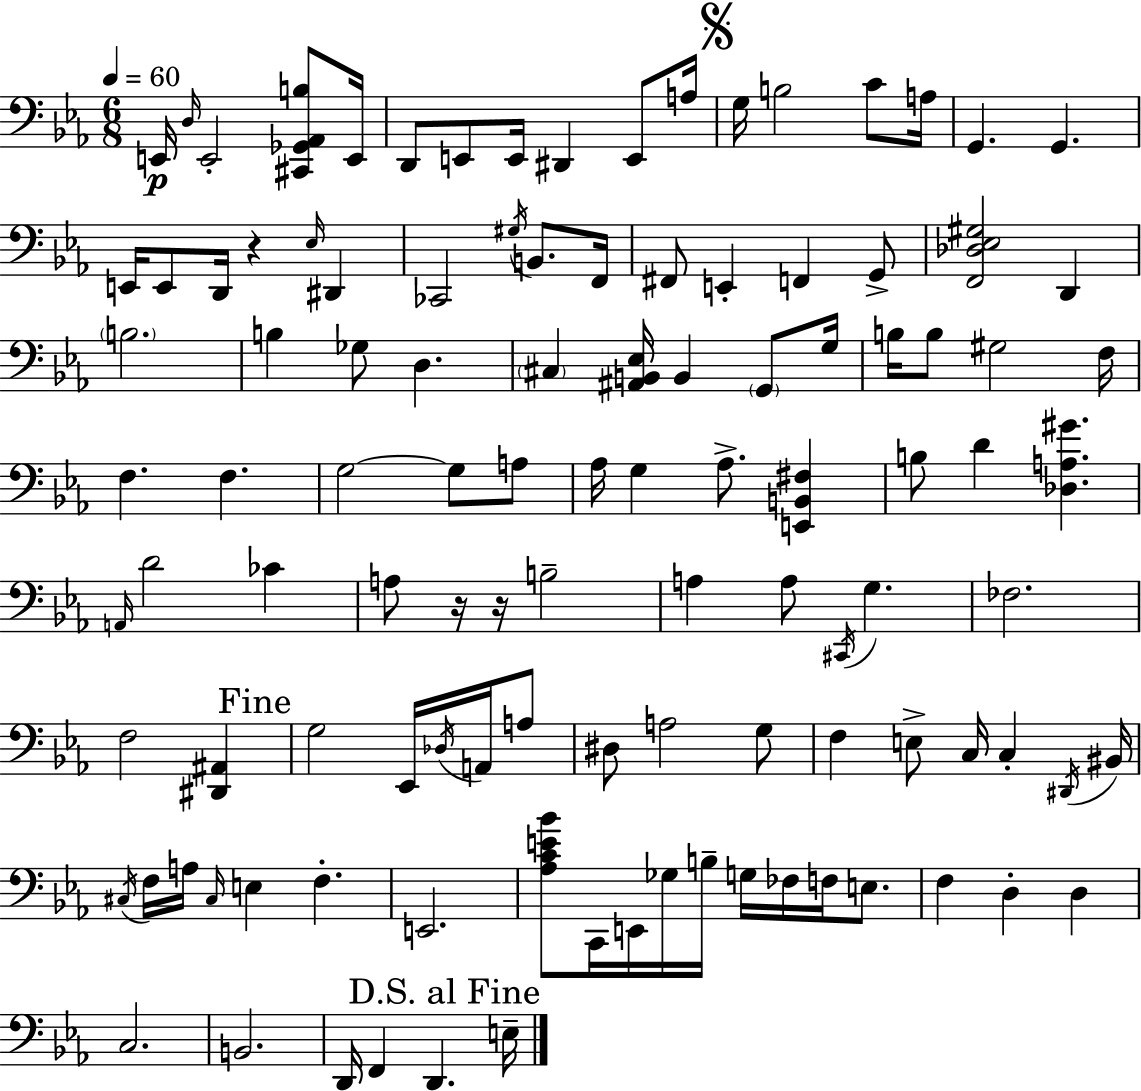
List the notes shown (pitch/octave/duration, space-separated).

E2/s {D3/s} E2/h [C#2,Gb2,Ab2,B3]/e E2/s D2/e E2/e E2/s D#2/q E2/e A3/s G3/s B3/h C4/e A3/s G2/q. G2/q. E2/s E2/e D2/s R/q {Eb3/s} D#2/q Cb2/h {G#3/s} B2/e. F2/s F#2/e E2/q F2/q G2/e [F2,Db3,Eb3,G#3]/h D2/q B3/h. B3/q Gb3/e D3/q. C#3/q [A#2,B2,Eb3]/s B2/q G2/e G3/s B3/s B3/e G#3/h F3/s F3/q. F3/q. G3/h G3/e A3/e Ab3/s G3/q Ab3/e. [E2,B2,F#3]/q B3/e D4/q [Db3,A3,G#4]/q. {A2/s} D4/h Cb4/q A3/e R/s R/s B3/h A3/q A3/e {C#2/s} G3/q. Fb3/h. F3/h [D#2,A#2]/q G3/h Eb2/s {Db3/s} A2/s A3/e D#3/e A3/h G3/e F3/q E3/e C3/s C3/q {D#2/s} B#2/s {C#3/s} F3/s A3/s {C#3/s} E3/q F3/q. E2/h. [Ab3,C4,E4,Bb4]/e C2/s E2/s Gb3/s B3/s G3/s Fb3/s F3/s E3/e. F3/q D3/q D3/q C3/h. B2/h. D2/s F2/q D2/q. E3/s